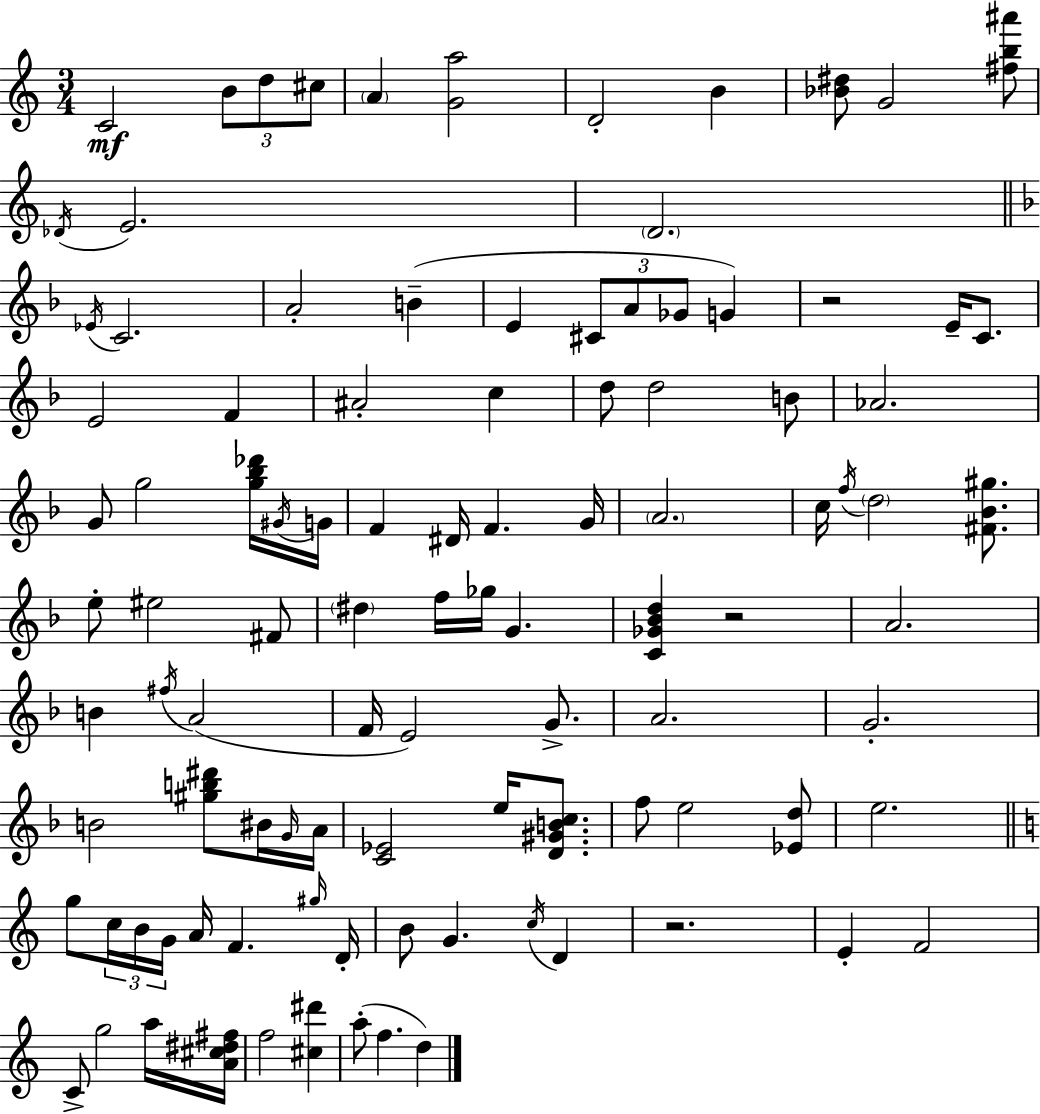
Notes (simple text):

C4/h 3(B4/e D5/e C#5/e) A4/q [G4,A5]/h D4/h B4/q [Bb4,D#5]/e G4/h [F#5,B5,A#6]/e {Db4/s} E4/h. D4/h. {Eb4/s} C4/h. A4/h B4/q E4/q 3(C#4/e A4/e Gb4/e) G4/q R/h E4/s C4/e. E4/h F4/q A#4/h C5/q D5/e D5/h B4/e Ab4/h. G4/e G5/h [G5,Bb5,Db6]/s {G#4/s} G4/s F4/q D#4/s F4/q. G4/s A4/h. C5/s {F5/s} D5/h [F#4,Bb4,G#5]/e. E5/e E#5/h F#4/e D#5/q F5/s Gb5/s G4/q. [C4,Gb4,Bb4,D5]/q R/h A4/h. B4/q {F#5/s} A4/h F4/s E4/h G4/e. A4/h. G4/h. B4/h [G#5,B5,D#6]/e B#4/s {G4/s} A4/s [C4,Eb4]/h E5/s [D4,G#4,B4,C5]/e. F5/e E5/h [Eb4,D5]/e E5/h. G5/e 3(C5/s B4/s G4/s) A4/s F4/q. {G#5/s} D4/s B4/e G4/q. {C5/s} D4/q R/h. E4/q F4/h C4/e G5/h A5/s [A4,C#5,D#5,F#5]/s F5/h [C#5,D#6]/q A5/e F5/q. D5/q